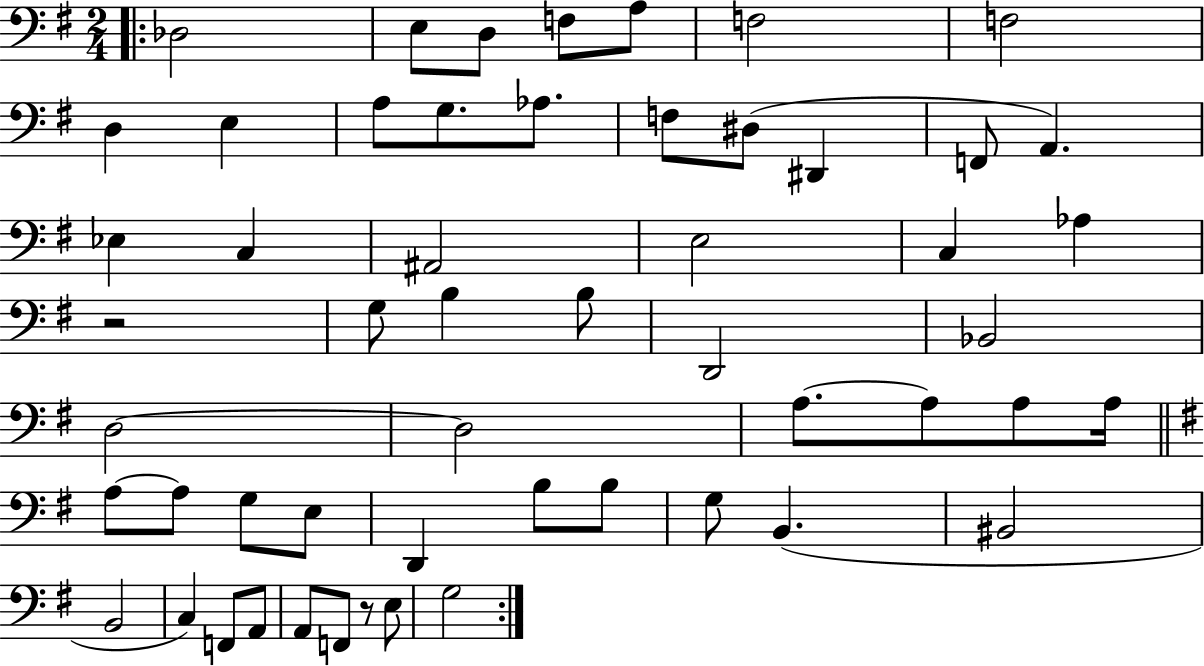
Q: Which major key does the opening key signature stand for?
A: G major